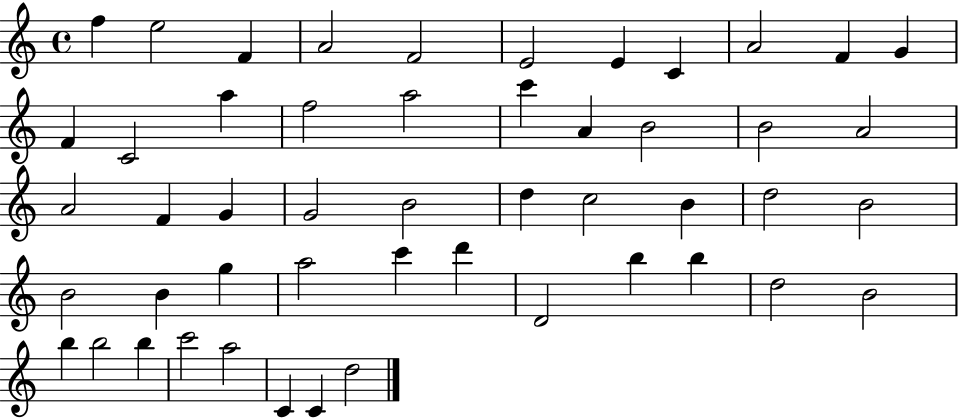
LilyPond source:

{
  \clef treble
  \time 4/4
  \defaultTimeSignature
  \key c \major
  f''4 e''2 f'4 | a'2 f'2 | e'2 e'4 c'4 | a'2 f'4 g'4 | \break f'4 c'2 a''4 | f''2 a''2 | c'''4 a'4 b'2 | b'2 a'2 | \break a'2 f'4 g'4 | g'2 b'2 | d''4 c''2 b'4 | d''2 b'2 | \break b'2 b'4 g''4 | a''2 c'''4 d'''4 | d'2 b''4 b''4 | d''2 b'2 | \break b''4 b''2 b''4 | c'''2 a''2 | c'4 c'4 d''2 | \bar "|."
}